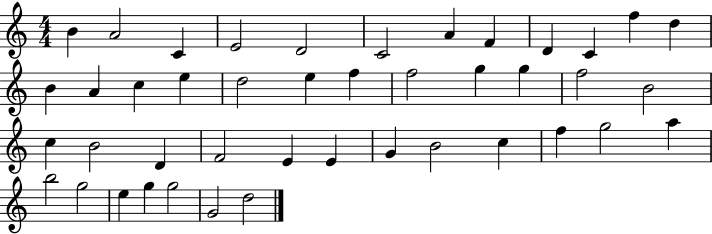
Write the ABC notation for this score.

X:1
T:
M:4/4
L:1/8
K:C
B2 A4 C2 | E4 D4 | C4 A2 F2 | D2 C2 f2 d2 |
B2 A2 c2 e2 | d4 e2 f2 | f4 g2 g2 | f4 B4 |
c2 B4 D2 | F4 E2 E2 | G2 B4 c2 | f2 g4 a2 |
b4 g4 | e2 g2 g4 | G4 d4 |]